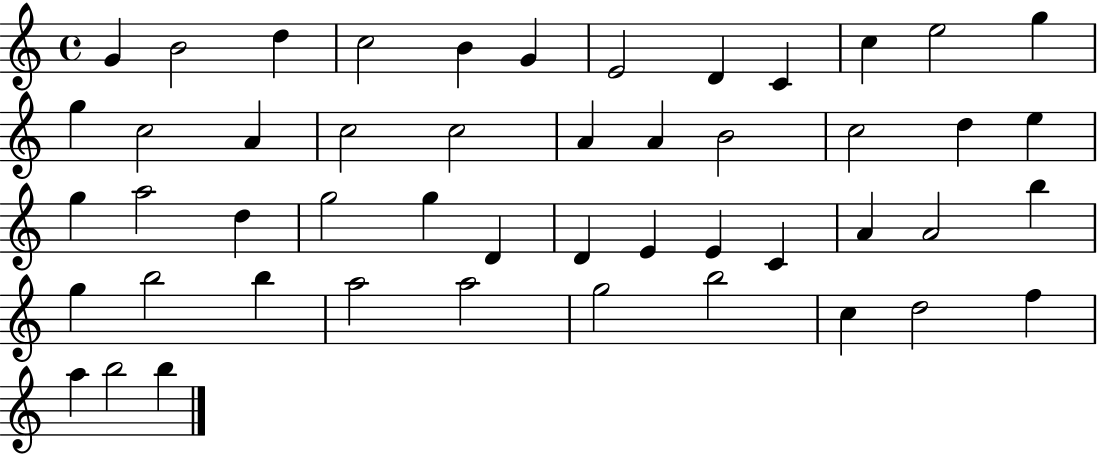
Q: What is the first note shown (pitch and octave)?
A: G4